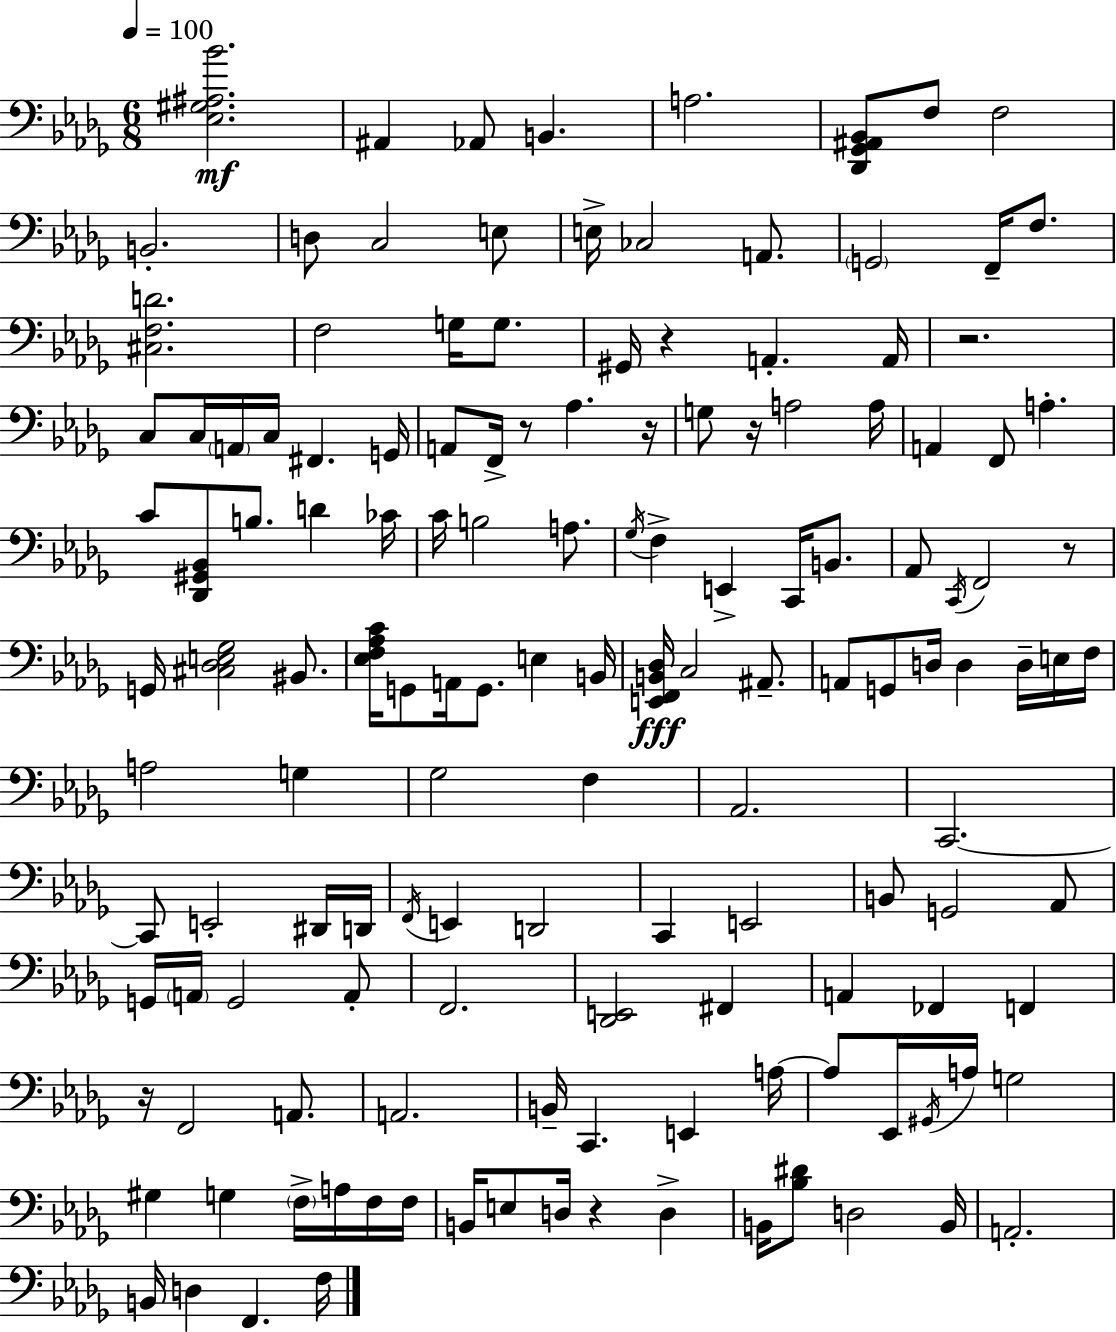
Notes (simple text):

[Eb3,G#3,A#3,Bb4]/h. A#2/q Ab2/e B2/q. A3/h. [Db2,Gb2,A#2,Bb2]/e F3/e F3/h B2/h. D3/e C3/h E3/e E3/s Cb3/h A2/e. G2/h F2/s F3/e. [C#3,F3,D4]/h. F3/h G3/s G3/e. G#2/s R/q A2/q. A2/s R/h. C3/e C3/s A2/s C3/s F#2/q. G2/s A2/e F2/s R/e Ab3/q. R/s G3/e R/s A3/h A3/s A2/q F2/e A3/q. C4/e [Db2,G#2,Bb2]/e B3/e. D4/q Cb4/s C4/s B3/h A3/e. {Gb3/s} F3/q E2/q C2/s B2/e. Ab2/e {C2/s} F2/h R/e G2/s [C#3,Db3,E3,Gb3]/h B#2/e. [Eb3,F3,Ab3,C4]/s G2/e A2/s G2/e. E3/q B2/s [E2,F2,B2,Db3]/s C3/h A#2/e. A2/e G2/e D3/s D3/q D3/s E3/s F3/s A3/h G3/q Gb3/h F3/q Ab2/h. C2/h. C2/e E2/h D#2/s D2/s {F2/s} E2/q D2/h C2/q E2/h B2/e G2/h Ab2/e G2/s A2/s G2/h A2/e F2/h. [Db2,E2]/h F#2/q A2/q Fb2/q F2/q R/s F2/h A2/e. A2/h. B2/s C2/q. E2/q A3/s A3/e Eb2/s {G#2/s} A3/s G3/h G#3/q G3/q F3/s A3/s F3/s F3/s B2/s E3/e D3/s R/q D3/q B2/s [Bb3,D#4]/e D3/h B2/s A2/h. B2/s D3/q F2/q. F3/s